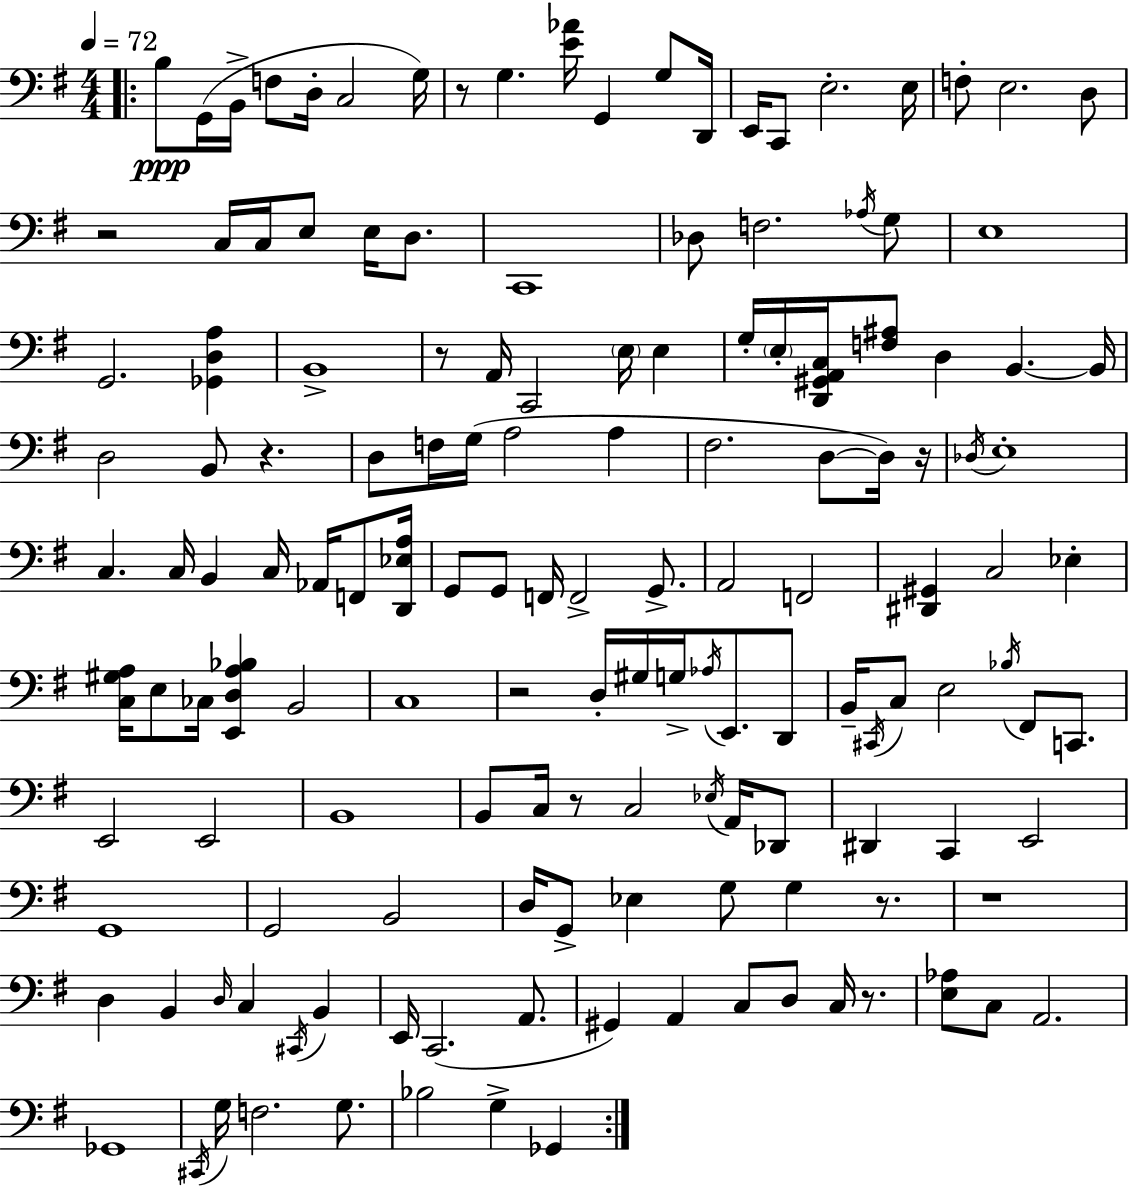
{
  \clef bass
  \numericTimeSignature
  \time 4/4
  \key e \minor
  \tempo 4 = 72
  \repeat volta 2 { \bar ".|:" b8\ppp g,16( b,16-> f8 d16-. c2 g16) | r8 g4. <e' aes'>16 g,4 g8 d,16 | e,16 c,8 e2.-. e16 | f8-. e2. d8 | \break r2 c16 c16 e8 e16 d8. | c,1 | des8 f2. \acciaccatura { aes16 } g8 | e1 | \break g,2. <ges, d a>4 | b,1-> | r8 a,16 c,2 \parenthesize e16 e4 | g16-. \parenthesize e16-. <d, gis, a, c>16 <f ais>8 d4 b,4.~ b,16 | \break d2 b,8 r4. | d8 f16 g16( a2 a4 | fis2. d8~ d16) r16 | \acciaccatura { des16 } e1-. | \break c4. c16 b,4 c16 aes,16 f,8 <d, ees a>16 | g,8 g,8 f,16 f,2-> g,8.-> | a,2 f,2 | <dis, gis,>4 c2 ees4-. | \break <c gis a>16 e8 ces16 <e, d a bes>4 b,2 | c1 | r2 d16-. gis16 g16-> \acciaccatura { aes16 } e,8. d,8 | b,16-- \acciaccatura { cis,16 } c8 e2 \acciaccatura { bes16 } fis,8 c,8. | \break e,2 e,2 | b,1 | b,8 c16 r8 c2 \acciaccatura { ees16 } a,16 des,8 | dis,4 c,4 e,2 | \break g,1 | g,2 b,2 | d16 g,8-> ees4 g8 g4 r8. | r1 | \break d4 b,4 \grace { d16 } c4 \acciaccatura { cis,16 } b,4 | e,16 c,2.( a,8. | gis,4) a,4 c8 d8 c16 r8. | <e aes>8 c8 a,2. | \break ges,1 | \acciaccatura { cis,16 } g16 f2. g8. | bes2 g4-> ges,4 | }
}